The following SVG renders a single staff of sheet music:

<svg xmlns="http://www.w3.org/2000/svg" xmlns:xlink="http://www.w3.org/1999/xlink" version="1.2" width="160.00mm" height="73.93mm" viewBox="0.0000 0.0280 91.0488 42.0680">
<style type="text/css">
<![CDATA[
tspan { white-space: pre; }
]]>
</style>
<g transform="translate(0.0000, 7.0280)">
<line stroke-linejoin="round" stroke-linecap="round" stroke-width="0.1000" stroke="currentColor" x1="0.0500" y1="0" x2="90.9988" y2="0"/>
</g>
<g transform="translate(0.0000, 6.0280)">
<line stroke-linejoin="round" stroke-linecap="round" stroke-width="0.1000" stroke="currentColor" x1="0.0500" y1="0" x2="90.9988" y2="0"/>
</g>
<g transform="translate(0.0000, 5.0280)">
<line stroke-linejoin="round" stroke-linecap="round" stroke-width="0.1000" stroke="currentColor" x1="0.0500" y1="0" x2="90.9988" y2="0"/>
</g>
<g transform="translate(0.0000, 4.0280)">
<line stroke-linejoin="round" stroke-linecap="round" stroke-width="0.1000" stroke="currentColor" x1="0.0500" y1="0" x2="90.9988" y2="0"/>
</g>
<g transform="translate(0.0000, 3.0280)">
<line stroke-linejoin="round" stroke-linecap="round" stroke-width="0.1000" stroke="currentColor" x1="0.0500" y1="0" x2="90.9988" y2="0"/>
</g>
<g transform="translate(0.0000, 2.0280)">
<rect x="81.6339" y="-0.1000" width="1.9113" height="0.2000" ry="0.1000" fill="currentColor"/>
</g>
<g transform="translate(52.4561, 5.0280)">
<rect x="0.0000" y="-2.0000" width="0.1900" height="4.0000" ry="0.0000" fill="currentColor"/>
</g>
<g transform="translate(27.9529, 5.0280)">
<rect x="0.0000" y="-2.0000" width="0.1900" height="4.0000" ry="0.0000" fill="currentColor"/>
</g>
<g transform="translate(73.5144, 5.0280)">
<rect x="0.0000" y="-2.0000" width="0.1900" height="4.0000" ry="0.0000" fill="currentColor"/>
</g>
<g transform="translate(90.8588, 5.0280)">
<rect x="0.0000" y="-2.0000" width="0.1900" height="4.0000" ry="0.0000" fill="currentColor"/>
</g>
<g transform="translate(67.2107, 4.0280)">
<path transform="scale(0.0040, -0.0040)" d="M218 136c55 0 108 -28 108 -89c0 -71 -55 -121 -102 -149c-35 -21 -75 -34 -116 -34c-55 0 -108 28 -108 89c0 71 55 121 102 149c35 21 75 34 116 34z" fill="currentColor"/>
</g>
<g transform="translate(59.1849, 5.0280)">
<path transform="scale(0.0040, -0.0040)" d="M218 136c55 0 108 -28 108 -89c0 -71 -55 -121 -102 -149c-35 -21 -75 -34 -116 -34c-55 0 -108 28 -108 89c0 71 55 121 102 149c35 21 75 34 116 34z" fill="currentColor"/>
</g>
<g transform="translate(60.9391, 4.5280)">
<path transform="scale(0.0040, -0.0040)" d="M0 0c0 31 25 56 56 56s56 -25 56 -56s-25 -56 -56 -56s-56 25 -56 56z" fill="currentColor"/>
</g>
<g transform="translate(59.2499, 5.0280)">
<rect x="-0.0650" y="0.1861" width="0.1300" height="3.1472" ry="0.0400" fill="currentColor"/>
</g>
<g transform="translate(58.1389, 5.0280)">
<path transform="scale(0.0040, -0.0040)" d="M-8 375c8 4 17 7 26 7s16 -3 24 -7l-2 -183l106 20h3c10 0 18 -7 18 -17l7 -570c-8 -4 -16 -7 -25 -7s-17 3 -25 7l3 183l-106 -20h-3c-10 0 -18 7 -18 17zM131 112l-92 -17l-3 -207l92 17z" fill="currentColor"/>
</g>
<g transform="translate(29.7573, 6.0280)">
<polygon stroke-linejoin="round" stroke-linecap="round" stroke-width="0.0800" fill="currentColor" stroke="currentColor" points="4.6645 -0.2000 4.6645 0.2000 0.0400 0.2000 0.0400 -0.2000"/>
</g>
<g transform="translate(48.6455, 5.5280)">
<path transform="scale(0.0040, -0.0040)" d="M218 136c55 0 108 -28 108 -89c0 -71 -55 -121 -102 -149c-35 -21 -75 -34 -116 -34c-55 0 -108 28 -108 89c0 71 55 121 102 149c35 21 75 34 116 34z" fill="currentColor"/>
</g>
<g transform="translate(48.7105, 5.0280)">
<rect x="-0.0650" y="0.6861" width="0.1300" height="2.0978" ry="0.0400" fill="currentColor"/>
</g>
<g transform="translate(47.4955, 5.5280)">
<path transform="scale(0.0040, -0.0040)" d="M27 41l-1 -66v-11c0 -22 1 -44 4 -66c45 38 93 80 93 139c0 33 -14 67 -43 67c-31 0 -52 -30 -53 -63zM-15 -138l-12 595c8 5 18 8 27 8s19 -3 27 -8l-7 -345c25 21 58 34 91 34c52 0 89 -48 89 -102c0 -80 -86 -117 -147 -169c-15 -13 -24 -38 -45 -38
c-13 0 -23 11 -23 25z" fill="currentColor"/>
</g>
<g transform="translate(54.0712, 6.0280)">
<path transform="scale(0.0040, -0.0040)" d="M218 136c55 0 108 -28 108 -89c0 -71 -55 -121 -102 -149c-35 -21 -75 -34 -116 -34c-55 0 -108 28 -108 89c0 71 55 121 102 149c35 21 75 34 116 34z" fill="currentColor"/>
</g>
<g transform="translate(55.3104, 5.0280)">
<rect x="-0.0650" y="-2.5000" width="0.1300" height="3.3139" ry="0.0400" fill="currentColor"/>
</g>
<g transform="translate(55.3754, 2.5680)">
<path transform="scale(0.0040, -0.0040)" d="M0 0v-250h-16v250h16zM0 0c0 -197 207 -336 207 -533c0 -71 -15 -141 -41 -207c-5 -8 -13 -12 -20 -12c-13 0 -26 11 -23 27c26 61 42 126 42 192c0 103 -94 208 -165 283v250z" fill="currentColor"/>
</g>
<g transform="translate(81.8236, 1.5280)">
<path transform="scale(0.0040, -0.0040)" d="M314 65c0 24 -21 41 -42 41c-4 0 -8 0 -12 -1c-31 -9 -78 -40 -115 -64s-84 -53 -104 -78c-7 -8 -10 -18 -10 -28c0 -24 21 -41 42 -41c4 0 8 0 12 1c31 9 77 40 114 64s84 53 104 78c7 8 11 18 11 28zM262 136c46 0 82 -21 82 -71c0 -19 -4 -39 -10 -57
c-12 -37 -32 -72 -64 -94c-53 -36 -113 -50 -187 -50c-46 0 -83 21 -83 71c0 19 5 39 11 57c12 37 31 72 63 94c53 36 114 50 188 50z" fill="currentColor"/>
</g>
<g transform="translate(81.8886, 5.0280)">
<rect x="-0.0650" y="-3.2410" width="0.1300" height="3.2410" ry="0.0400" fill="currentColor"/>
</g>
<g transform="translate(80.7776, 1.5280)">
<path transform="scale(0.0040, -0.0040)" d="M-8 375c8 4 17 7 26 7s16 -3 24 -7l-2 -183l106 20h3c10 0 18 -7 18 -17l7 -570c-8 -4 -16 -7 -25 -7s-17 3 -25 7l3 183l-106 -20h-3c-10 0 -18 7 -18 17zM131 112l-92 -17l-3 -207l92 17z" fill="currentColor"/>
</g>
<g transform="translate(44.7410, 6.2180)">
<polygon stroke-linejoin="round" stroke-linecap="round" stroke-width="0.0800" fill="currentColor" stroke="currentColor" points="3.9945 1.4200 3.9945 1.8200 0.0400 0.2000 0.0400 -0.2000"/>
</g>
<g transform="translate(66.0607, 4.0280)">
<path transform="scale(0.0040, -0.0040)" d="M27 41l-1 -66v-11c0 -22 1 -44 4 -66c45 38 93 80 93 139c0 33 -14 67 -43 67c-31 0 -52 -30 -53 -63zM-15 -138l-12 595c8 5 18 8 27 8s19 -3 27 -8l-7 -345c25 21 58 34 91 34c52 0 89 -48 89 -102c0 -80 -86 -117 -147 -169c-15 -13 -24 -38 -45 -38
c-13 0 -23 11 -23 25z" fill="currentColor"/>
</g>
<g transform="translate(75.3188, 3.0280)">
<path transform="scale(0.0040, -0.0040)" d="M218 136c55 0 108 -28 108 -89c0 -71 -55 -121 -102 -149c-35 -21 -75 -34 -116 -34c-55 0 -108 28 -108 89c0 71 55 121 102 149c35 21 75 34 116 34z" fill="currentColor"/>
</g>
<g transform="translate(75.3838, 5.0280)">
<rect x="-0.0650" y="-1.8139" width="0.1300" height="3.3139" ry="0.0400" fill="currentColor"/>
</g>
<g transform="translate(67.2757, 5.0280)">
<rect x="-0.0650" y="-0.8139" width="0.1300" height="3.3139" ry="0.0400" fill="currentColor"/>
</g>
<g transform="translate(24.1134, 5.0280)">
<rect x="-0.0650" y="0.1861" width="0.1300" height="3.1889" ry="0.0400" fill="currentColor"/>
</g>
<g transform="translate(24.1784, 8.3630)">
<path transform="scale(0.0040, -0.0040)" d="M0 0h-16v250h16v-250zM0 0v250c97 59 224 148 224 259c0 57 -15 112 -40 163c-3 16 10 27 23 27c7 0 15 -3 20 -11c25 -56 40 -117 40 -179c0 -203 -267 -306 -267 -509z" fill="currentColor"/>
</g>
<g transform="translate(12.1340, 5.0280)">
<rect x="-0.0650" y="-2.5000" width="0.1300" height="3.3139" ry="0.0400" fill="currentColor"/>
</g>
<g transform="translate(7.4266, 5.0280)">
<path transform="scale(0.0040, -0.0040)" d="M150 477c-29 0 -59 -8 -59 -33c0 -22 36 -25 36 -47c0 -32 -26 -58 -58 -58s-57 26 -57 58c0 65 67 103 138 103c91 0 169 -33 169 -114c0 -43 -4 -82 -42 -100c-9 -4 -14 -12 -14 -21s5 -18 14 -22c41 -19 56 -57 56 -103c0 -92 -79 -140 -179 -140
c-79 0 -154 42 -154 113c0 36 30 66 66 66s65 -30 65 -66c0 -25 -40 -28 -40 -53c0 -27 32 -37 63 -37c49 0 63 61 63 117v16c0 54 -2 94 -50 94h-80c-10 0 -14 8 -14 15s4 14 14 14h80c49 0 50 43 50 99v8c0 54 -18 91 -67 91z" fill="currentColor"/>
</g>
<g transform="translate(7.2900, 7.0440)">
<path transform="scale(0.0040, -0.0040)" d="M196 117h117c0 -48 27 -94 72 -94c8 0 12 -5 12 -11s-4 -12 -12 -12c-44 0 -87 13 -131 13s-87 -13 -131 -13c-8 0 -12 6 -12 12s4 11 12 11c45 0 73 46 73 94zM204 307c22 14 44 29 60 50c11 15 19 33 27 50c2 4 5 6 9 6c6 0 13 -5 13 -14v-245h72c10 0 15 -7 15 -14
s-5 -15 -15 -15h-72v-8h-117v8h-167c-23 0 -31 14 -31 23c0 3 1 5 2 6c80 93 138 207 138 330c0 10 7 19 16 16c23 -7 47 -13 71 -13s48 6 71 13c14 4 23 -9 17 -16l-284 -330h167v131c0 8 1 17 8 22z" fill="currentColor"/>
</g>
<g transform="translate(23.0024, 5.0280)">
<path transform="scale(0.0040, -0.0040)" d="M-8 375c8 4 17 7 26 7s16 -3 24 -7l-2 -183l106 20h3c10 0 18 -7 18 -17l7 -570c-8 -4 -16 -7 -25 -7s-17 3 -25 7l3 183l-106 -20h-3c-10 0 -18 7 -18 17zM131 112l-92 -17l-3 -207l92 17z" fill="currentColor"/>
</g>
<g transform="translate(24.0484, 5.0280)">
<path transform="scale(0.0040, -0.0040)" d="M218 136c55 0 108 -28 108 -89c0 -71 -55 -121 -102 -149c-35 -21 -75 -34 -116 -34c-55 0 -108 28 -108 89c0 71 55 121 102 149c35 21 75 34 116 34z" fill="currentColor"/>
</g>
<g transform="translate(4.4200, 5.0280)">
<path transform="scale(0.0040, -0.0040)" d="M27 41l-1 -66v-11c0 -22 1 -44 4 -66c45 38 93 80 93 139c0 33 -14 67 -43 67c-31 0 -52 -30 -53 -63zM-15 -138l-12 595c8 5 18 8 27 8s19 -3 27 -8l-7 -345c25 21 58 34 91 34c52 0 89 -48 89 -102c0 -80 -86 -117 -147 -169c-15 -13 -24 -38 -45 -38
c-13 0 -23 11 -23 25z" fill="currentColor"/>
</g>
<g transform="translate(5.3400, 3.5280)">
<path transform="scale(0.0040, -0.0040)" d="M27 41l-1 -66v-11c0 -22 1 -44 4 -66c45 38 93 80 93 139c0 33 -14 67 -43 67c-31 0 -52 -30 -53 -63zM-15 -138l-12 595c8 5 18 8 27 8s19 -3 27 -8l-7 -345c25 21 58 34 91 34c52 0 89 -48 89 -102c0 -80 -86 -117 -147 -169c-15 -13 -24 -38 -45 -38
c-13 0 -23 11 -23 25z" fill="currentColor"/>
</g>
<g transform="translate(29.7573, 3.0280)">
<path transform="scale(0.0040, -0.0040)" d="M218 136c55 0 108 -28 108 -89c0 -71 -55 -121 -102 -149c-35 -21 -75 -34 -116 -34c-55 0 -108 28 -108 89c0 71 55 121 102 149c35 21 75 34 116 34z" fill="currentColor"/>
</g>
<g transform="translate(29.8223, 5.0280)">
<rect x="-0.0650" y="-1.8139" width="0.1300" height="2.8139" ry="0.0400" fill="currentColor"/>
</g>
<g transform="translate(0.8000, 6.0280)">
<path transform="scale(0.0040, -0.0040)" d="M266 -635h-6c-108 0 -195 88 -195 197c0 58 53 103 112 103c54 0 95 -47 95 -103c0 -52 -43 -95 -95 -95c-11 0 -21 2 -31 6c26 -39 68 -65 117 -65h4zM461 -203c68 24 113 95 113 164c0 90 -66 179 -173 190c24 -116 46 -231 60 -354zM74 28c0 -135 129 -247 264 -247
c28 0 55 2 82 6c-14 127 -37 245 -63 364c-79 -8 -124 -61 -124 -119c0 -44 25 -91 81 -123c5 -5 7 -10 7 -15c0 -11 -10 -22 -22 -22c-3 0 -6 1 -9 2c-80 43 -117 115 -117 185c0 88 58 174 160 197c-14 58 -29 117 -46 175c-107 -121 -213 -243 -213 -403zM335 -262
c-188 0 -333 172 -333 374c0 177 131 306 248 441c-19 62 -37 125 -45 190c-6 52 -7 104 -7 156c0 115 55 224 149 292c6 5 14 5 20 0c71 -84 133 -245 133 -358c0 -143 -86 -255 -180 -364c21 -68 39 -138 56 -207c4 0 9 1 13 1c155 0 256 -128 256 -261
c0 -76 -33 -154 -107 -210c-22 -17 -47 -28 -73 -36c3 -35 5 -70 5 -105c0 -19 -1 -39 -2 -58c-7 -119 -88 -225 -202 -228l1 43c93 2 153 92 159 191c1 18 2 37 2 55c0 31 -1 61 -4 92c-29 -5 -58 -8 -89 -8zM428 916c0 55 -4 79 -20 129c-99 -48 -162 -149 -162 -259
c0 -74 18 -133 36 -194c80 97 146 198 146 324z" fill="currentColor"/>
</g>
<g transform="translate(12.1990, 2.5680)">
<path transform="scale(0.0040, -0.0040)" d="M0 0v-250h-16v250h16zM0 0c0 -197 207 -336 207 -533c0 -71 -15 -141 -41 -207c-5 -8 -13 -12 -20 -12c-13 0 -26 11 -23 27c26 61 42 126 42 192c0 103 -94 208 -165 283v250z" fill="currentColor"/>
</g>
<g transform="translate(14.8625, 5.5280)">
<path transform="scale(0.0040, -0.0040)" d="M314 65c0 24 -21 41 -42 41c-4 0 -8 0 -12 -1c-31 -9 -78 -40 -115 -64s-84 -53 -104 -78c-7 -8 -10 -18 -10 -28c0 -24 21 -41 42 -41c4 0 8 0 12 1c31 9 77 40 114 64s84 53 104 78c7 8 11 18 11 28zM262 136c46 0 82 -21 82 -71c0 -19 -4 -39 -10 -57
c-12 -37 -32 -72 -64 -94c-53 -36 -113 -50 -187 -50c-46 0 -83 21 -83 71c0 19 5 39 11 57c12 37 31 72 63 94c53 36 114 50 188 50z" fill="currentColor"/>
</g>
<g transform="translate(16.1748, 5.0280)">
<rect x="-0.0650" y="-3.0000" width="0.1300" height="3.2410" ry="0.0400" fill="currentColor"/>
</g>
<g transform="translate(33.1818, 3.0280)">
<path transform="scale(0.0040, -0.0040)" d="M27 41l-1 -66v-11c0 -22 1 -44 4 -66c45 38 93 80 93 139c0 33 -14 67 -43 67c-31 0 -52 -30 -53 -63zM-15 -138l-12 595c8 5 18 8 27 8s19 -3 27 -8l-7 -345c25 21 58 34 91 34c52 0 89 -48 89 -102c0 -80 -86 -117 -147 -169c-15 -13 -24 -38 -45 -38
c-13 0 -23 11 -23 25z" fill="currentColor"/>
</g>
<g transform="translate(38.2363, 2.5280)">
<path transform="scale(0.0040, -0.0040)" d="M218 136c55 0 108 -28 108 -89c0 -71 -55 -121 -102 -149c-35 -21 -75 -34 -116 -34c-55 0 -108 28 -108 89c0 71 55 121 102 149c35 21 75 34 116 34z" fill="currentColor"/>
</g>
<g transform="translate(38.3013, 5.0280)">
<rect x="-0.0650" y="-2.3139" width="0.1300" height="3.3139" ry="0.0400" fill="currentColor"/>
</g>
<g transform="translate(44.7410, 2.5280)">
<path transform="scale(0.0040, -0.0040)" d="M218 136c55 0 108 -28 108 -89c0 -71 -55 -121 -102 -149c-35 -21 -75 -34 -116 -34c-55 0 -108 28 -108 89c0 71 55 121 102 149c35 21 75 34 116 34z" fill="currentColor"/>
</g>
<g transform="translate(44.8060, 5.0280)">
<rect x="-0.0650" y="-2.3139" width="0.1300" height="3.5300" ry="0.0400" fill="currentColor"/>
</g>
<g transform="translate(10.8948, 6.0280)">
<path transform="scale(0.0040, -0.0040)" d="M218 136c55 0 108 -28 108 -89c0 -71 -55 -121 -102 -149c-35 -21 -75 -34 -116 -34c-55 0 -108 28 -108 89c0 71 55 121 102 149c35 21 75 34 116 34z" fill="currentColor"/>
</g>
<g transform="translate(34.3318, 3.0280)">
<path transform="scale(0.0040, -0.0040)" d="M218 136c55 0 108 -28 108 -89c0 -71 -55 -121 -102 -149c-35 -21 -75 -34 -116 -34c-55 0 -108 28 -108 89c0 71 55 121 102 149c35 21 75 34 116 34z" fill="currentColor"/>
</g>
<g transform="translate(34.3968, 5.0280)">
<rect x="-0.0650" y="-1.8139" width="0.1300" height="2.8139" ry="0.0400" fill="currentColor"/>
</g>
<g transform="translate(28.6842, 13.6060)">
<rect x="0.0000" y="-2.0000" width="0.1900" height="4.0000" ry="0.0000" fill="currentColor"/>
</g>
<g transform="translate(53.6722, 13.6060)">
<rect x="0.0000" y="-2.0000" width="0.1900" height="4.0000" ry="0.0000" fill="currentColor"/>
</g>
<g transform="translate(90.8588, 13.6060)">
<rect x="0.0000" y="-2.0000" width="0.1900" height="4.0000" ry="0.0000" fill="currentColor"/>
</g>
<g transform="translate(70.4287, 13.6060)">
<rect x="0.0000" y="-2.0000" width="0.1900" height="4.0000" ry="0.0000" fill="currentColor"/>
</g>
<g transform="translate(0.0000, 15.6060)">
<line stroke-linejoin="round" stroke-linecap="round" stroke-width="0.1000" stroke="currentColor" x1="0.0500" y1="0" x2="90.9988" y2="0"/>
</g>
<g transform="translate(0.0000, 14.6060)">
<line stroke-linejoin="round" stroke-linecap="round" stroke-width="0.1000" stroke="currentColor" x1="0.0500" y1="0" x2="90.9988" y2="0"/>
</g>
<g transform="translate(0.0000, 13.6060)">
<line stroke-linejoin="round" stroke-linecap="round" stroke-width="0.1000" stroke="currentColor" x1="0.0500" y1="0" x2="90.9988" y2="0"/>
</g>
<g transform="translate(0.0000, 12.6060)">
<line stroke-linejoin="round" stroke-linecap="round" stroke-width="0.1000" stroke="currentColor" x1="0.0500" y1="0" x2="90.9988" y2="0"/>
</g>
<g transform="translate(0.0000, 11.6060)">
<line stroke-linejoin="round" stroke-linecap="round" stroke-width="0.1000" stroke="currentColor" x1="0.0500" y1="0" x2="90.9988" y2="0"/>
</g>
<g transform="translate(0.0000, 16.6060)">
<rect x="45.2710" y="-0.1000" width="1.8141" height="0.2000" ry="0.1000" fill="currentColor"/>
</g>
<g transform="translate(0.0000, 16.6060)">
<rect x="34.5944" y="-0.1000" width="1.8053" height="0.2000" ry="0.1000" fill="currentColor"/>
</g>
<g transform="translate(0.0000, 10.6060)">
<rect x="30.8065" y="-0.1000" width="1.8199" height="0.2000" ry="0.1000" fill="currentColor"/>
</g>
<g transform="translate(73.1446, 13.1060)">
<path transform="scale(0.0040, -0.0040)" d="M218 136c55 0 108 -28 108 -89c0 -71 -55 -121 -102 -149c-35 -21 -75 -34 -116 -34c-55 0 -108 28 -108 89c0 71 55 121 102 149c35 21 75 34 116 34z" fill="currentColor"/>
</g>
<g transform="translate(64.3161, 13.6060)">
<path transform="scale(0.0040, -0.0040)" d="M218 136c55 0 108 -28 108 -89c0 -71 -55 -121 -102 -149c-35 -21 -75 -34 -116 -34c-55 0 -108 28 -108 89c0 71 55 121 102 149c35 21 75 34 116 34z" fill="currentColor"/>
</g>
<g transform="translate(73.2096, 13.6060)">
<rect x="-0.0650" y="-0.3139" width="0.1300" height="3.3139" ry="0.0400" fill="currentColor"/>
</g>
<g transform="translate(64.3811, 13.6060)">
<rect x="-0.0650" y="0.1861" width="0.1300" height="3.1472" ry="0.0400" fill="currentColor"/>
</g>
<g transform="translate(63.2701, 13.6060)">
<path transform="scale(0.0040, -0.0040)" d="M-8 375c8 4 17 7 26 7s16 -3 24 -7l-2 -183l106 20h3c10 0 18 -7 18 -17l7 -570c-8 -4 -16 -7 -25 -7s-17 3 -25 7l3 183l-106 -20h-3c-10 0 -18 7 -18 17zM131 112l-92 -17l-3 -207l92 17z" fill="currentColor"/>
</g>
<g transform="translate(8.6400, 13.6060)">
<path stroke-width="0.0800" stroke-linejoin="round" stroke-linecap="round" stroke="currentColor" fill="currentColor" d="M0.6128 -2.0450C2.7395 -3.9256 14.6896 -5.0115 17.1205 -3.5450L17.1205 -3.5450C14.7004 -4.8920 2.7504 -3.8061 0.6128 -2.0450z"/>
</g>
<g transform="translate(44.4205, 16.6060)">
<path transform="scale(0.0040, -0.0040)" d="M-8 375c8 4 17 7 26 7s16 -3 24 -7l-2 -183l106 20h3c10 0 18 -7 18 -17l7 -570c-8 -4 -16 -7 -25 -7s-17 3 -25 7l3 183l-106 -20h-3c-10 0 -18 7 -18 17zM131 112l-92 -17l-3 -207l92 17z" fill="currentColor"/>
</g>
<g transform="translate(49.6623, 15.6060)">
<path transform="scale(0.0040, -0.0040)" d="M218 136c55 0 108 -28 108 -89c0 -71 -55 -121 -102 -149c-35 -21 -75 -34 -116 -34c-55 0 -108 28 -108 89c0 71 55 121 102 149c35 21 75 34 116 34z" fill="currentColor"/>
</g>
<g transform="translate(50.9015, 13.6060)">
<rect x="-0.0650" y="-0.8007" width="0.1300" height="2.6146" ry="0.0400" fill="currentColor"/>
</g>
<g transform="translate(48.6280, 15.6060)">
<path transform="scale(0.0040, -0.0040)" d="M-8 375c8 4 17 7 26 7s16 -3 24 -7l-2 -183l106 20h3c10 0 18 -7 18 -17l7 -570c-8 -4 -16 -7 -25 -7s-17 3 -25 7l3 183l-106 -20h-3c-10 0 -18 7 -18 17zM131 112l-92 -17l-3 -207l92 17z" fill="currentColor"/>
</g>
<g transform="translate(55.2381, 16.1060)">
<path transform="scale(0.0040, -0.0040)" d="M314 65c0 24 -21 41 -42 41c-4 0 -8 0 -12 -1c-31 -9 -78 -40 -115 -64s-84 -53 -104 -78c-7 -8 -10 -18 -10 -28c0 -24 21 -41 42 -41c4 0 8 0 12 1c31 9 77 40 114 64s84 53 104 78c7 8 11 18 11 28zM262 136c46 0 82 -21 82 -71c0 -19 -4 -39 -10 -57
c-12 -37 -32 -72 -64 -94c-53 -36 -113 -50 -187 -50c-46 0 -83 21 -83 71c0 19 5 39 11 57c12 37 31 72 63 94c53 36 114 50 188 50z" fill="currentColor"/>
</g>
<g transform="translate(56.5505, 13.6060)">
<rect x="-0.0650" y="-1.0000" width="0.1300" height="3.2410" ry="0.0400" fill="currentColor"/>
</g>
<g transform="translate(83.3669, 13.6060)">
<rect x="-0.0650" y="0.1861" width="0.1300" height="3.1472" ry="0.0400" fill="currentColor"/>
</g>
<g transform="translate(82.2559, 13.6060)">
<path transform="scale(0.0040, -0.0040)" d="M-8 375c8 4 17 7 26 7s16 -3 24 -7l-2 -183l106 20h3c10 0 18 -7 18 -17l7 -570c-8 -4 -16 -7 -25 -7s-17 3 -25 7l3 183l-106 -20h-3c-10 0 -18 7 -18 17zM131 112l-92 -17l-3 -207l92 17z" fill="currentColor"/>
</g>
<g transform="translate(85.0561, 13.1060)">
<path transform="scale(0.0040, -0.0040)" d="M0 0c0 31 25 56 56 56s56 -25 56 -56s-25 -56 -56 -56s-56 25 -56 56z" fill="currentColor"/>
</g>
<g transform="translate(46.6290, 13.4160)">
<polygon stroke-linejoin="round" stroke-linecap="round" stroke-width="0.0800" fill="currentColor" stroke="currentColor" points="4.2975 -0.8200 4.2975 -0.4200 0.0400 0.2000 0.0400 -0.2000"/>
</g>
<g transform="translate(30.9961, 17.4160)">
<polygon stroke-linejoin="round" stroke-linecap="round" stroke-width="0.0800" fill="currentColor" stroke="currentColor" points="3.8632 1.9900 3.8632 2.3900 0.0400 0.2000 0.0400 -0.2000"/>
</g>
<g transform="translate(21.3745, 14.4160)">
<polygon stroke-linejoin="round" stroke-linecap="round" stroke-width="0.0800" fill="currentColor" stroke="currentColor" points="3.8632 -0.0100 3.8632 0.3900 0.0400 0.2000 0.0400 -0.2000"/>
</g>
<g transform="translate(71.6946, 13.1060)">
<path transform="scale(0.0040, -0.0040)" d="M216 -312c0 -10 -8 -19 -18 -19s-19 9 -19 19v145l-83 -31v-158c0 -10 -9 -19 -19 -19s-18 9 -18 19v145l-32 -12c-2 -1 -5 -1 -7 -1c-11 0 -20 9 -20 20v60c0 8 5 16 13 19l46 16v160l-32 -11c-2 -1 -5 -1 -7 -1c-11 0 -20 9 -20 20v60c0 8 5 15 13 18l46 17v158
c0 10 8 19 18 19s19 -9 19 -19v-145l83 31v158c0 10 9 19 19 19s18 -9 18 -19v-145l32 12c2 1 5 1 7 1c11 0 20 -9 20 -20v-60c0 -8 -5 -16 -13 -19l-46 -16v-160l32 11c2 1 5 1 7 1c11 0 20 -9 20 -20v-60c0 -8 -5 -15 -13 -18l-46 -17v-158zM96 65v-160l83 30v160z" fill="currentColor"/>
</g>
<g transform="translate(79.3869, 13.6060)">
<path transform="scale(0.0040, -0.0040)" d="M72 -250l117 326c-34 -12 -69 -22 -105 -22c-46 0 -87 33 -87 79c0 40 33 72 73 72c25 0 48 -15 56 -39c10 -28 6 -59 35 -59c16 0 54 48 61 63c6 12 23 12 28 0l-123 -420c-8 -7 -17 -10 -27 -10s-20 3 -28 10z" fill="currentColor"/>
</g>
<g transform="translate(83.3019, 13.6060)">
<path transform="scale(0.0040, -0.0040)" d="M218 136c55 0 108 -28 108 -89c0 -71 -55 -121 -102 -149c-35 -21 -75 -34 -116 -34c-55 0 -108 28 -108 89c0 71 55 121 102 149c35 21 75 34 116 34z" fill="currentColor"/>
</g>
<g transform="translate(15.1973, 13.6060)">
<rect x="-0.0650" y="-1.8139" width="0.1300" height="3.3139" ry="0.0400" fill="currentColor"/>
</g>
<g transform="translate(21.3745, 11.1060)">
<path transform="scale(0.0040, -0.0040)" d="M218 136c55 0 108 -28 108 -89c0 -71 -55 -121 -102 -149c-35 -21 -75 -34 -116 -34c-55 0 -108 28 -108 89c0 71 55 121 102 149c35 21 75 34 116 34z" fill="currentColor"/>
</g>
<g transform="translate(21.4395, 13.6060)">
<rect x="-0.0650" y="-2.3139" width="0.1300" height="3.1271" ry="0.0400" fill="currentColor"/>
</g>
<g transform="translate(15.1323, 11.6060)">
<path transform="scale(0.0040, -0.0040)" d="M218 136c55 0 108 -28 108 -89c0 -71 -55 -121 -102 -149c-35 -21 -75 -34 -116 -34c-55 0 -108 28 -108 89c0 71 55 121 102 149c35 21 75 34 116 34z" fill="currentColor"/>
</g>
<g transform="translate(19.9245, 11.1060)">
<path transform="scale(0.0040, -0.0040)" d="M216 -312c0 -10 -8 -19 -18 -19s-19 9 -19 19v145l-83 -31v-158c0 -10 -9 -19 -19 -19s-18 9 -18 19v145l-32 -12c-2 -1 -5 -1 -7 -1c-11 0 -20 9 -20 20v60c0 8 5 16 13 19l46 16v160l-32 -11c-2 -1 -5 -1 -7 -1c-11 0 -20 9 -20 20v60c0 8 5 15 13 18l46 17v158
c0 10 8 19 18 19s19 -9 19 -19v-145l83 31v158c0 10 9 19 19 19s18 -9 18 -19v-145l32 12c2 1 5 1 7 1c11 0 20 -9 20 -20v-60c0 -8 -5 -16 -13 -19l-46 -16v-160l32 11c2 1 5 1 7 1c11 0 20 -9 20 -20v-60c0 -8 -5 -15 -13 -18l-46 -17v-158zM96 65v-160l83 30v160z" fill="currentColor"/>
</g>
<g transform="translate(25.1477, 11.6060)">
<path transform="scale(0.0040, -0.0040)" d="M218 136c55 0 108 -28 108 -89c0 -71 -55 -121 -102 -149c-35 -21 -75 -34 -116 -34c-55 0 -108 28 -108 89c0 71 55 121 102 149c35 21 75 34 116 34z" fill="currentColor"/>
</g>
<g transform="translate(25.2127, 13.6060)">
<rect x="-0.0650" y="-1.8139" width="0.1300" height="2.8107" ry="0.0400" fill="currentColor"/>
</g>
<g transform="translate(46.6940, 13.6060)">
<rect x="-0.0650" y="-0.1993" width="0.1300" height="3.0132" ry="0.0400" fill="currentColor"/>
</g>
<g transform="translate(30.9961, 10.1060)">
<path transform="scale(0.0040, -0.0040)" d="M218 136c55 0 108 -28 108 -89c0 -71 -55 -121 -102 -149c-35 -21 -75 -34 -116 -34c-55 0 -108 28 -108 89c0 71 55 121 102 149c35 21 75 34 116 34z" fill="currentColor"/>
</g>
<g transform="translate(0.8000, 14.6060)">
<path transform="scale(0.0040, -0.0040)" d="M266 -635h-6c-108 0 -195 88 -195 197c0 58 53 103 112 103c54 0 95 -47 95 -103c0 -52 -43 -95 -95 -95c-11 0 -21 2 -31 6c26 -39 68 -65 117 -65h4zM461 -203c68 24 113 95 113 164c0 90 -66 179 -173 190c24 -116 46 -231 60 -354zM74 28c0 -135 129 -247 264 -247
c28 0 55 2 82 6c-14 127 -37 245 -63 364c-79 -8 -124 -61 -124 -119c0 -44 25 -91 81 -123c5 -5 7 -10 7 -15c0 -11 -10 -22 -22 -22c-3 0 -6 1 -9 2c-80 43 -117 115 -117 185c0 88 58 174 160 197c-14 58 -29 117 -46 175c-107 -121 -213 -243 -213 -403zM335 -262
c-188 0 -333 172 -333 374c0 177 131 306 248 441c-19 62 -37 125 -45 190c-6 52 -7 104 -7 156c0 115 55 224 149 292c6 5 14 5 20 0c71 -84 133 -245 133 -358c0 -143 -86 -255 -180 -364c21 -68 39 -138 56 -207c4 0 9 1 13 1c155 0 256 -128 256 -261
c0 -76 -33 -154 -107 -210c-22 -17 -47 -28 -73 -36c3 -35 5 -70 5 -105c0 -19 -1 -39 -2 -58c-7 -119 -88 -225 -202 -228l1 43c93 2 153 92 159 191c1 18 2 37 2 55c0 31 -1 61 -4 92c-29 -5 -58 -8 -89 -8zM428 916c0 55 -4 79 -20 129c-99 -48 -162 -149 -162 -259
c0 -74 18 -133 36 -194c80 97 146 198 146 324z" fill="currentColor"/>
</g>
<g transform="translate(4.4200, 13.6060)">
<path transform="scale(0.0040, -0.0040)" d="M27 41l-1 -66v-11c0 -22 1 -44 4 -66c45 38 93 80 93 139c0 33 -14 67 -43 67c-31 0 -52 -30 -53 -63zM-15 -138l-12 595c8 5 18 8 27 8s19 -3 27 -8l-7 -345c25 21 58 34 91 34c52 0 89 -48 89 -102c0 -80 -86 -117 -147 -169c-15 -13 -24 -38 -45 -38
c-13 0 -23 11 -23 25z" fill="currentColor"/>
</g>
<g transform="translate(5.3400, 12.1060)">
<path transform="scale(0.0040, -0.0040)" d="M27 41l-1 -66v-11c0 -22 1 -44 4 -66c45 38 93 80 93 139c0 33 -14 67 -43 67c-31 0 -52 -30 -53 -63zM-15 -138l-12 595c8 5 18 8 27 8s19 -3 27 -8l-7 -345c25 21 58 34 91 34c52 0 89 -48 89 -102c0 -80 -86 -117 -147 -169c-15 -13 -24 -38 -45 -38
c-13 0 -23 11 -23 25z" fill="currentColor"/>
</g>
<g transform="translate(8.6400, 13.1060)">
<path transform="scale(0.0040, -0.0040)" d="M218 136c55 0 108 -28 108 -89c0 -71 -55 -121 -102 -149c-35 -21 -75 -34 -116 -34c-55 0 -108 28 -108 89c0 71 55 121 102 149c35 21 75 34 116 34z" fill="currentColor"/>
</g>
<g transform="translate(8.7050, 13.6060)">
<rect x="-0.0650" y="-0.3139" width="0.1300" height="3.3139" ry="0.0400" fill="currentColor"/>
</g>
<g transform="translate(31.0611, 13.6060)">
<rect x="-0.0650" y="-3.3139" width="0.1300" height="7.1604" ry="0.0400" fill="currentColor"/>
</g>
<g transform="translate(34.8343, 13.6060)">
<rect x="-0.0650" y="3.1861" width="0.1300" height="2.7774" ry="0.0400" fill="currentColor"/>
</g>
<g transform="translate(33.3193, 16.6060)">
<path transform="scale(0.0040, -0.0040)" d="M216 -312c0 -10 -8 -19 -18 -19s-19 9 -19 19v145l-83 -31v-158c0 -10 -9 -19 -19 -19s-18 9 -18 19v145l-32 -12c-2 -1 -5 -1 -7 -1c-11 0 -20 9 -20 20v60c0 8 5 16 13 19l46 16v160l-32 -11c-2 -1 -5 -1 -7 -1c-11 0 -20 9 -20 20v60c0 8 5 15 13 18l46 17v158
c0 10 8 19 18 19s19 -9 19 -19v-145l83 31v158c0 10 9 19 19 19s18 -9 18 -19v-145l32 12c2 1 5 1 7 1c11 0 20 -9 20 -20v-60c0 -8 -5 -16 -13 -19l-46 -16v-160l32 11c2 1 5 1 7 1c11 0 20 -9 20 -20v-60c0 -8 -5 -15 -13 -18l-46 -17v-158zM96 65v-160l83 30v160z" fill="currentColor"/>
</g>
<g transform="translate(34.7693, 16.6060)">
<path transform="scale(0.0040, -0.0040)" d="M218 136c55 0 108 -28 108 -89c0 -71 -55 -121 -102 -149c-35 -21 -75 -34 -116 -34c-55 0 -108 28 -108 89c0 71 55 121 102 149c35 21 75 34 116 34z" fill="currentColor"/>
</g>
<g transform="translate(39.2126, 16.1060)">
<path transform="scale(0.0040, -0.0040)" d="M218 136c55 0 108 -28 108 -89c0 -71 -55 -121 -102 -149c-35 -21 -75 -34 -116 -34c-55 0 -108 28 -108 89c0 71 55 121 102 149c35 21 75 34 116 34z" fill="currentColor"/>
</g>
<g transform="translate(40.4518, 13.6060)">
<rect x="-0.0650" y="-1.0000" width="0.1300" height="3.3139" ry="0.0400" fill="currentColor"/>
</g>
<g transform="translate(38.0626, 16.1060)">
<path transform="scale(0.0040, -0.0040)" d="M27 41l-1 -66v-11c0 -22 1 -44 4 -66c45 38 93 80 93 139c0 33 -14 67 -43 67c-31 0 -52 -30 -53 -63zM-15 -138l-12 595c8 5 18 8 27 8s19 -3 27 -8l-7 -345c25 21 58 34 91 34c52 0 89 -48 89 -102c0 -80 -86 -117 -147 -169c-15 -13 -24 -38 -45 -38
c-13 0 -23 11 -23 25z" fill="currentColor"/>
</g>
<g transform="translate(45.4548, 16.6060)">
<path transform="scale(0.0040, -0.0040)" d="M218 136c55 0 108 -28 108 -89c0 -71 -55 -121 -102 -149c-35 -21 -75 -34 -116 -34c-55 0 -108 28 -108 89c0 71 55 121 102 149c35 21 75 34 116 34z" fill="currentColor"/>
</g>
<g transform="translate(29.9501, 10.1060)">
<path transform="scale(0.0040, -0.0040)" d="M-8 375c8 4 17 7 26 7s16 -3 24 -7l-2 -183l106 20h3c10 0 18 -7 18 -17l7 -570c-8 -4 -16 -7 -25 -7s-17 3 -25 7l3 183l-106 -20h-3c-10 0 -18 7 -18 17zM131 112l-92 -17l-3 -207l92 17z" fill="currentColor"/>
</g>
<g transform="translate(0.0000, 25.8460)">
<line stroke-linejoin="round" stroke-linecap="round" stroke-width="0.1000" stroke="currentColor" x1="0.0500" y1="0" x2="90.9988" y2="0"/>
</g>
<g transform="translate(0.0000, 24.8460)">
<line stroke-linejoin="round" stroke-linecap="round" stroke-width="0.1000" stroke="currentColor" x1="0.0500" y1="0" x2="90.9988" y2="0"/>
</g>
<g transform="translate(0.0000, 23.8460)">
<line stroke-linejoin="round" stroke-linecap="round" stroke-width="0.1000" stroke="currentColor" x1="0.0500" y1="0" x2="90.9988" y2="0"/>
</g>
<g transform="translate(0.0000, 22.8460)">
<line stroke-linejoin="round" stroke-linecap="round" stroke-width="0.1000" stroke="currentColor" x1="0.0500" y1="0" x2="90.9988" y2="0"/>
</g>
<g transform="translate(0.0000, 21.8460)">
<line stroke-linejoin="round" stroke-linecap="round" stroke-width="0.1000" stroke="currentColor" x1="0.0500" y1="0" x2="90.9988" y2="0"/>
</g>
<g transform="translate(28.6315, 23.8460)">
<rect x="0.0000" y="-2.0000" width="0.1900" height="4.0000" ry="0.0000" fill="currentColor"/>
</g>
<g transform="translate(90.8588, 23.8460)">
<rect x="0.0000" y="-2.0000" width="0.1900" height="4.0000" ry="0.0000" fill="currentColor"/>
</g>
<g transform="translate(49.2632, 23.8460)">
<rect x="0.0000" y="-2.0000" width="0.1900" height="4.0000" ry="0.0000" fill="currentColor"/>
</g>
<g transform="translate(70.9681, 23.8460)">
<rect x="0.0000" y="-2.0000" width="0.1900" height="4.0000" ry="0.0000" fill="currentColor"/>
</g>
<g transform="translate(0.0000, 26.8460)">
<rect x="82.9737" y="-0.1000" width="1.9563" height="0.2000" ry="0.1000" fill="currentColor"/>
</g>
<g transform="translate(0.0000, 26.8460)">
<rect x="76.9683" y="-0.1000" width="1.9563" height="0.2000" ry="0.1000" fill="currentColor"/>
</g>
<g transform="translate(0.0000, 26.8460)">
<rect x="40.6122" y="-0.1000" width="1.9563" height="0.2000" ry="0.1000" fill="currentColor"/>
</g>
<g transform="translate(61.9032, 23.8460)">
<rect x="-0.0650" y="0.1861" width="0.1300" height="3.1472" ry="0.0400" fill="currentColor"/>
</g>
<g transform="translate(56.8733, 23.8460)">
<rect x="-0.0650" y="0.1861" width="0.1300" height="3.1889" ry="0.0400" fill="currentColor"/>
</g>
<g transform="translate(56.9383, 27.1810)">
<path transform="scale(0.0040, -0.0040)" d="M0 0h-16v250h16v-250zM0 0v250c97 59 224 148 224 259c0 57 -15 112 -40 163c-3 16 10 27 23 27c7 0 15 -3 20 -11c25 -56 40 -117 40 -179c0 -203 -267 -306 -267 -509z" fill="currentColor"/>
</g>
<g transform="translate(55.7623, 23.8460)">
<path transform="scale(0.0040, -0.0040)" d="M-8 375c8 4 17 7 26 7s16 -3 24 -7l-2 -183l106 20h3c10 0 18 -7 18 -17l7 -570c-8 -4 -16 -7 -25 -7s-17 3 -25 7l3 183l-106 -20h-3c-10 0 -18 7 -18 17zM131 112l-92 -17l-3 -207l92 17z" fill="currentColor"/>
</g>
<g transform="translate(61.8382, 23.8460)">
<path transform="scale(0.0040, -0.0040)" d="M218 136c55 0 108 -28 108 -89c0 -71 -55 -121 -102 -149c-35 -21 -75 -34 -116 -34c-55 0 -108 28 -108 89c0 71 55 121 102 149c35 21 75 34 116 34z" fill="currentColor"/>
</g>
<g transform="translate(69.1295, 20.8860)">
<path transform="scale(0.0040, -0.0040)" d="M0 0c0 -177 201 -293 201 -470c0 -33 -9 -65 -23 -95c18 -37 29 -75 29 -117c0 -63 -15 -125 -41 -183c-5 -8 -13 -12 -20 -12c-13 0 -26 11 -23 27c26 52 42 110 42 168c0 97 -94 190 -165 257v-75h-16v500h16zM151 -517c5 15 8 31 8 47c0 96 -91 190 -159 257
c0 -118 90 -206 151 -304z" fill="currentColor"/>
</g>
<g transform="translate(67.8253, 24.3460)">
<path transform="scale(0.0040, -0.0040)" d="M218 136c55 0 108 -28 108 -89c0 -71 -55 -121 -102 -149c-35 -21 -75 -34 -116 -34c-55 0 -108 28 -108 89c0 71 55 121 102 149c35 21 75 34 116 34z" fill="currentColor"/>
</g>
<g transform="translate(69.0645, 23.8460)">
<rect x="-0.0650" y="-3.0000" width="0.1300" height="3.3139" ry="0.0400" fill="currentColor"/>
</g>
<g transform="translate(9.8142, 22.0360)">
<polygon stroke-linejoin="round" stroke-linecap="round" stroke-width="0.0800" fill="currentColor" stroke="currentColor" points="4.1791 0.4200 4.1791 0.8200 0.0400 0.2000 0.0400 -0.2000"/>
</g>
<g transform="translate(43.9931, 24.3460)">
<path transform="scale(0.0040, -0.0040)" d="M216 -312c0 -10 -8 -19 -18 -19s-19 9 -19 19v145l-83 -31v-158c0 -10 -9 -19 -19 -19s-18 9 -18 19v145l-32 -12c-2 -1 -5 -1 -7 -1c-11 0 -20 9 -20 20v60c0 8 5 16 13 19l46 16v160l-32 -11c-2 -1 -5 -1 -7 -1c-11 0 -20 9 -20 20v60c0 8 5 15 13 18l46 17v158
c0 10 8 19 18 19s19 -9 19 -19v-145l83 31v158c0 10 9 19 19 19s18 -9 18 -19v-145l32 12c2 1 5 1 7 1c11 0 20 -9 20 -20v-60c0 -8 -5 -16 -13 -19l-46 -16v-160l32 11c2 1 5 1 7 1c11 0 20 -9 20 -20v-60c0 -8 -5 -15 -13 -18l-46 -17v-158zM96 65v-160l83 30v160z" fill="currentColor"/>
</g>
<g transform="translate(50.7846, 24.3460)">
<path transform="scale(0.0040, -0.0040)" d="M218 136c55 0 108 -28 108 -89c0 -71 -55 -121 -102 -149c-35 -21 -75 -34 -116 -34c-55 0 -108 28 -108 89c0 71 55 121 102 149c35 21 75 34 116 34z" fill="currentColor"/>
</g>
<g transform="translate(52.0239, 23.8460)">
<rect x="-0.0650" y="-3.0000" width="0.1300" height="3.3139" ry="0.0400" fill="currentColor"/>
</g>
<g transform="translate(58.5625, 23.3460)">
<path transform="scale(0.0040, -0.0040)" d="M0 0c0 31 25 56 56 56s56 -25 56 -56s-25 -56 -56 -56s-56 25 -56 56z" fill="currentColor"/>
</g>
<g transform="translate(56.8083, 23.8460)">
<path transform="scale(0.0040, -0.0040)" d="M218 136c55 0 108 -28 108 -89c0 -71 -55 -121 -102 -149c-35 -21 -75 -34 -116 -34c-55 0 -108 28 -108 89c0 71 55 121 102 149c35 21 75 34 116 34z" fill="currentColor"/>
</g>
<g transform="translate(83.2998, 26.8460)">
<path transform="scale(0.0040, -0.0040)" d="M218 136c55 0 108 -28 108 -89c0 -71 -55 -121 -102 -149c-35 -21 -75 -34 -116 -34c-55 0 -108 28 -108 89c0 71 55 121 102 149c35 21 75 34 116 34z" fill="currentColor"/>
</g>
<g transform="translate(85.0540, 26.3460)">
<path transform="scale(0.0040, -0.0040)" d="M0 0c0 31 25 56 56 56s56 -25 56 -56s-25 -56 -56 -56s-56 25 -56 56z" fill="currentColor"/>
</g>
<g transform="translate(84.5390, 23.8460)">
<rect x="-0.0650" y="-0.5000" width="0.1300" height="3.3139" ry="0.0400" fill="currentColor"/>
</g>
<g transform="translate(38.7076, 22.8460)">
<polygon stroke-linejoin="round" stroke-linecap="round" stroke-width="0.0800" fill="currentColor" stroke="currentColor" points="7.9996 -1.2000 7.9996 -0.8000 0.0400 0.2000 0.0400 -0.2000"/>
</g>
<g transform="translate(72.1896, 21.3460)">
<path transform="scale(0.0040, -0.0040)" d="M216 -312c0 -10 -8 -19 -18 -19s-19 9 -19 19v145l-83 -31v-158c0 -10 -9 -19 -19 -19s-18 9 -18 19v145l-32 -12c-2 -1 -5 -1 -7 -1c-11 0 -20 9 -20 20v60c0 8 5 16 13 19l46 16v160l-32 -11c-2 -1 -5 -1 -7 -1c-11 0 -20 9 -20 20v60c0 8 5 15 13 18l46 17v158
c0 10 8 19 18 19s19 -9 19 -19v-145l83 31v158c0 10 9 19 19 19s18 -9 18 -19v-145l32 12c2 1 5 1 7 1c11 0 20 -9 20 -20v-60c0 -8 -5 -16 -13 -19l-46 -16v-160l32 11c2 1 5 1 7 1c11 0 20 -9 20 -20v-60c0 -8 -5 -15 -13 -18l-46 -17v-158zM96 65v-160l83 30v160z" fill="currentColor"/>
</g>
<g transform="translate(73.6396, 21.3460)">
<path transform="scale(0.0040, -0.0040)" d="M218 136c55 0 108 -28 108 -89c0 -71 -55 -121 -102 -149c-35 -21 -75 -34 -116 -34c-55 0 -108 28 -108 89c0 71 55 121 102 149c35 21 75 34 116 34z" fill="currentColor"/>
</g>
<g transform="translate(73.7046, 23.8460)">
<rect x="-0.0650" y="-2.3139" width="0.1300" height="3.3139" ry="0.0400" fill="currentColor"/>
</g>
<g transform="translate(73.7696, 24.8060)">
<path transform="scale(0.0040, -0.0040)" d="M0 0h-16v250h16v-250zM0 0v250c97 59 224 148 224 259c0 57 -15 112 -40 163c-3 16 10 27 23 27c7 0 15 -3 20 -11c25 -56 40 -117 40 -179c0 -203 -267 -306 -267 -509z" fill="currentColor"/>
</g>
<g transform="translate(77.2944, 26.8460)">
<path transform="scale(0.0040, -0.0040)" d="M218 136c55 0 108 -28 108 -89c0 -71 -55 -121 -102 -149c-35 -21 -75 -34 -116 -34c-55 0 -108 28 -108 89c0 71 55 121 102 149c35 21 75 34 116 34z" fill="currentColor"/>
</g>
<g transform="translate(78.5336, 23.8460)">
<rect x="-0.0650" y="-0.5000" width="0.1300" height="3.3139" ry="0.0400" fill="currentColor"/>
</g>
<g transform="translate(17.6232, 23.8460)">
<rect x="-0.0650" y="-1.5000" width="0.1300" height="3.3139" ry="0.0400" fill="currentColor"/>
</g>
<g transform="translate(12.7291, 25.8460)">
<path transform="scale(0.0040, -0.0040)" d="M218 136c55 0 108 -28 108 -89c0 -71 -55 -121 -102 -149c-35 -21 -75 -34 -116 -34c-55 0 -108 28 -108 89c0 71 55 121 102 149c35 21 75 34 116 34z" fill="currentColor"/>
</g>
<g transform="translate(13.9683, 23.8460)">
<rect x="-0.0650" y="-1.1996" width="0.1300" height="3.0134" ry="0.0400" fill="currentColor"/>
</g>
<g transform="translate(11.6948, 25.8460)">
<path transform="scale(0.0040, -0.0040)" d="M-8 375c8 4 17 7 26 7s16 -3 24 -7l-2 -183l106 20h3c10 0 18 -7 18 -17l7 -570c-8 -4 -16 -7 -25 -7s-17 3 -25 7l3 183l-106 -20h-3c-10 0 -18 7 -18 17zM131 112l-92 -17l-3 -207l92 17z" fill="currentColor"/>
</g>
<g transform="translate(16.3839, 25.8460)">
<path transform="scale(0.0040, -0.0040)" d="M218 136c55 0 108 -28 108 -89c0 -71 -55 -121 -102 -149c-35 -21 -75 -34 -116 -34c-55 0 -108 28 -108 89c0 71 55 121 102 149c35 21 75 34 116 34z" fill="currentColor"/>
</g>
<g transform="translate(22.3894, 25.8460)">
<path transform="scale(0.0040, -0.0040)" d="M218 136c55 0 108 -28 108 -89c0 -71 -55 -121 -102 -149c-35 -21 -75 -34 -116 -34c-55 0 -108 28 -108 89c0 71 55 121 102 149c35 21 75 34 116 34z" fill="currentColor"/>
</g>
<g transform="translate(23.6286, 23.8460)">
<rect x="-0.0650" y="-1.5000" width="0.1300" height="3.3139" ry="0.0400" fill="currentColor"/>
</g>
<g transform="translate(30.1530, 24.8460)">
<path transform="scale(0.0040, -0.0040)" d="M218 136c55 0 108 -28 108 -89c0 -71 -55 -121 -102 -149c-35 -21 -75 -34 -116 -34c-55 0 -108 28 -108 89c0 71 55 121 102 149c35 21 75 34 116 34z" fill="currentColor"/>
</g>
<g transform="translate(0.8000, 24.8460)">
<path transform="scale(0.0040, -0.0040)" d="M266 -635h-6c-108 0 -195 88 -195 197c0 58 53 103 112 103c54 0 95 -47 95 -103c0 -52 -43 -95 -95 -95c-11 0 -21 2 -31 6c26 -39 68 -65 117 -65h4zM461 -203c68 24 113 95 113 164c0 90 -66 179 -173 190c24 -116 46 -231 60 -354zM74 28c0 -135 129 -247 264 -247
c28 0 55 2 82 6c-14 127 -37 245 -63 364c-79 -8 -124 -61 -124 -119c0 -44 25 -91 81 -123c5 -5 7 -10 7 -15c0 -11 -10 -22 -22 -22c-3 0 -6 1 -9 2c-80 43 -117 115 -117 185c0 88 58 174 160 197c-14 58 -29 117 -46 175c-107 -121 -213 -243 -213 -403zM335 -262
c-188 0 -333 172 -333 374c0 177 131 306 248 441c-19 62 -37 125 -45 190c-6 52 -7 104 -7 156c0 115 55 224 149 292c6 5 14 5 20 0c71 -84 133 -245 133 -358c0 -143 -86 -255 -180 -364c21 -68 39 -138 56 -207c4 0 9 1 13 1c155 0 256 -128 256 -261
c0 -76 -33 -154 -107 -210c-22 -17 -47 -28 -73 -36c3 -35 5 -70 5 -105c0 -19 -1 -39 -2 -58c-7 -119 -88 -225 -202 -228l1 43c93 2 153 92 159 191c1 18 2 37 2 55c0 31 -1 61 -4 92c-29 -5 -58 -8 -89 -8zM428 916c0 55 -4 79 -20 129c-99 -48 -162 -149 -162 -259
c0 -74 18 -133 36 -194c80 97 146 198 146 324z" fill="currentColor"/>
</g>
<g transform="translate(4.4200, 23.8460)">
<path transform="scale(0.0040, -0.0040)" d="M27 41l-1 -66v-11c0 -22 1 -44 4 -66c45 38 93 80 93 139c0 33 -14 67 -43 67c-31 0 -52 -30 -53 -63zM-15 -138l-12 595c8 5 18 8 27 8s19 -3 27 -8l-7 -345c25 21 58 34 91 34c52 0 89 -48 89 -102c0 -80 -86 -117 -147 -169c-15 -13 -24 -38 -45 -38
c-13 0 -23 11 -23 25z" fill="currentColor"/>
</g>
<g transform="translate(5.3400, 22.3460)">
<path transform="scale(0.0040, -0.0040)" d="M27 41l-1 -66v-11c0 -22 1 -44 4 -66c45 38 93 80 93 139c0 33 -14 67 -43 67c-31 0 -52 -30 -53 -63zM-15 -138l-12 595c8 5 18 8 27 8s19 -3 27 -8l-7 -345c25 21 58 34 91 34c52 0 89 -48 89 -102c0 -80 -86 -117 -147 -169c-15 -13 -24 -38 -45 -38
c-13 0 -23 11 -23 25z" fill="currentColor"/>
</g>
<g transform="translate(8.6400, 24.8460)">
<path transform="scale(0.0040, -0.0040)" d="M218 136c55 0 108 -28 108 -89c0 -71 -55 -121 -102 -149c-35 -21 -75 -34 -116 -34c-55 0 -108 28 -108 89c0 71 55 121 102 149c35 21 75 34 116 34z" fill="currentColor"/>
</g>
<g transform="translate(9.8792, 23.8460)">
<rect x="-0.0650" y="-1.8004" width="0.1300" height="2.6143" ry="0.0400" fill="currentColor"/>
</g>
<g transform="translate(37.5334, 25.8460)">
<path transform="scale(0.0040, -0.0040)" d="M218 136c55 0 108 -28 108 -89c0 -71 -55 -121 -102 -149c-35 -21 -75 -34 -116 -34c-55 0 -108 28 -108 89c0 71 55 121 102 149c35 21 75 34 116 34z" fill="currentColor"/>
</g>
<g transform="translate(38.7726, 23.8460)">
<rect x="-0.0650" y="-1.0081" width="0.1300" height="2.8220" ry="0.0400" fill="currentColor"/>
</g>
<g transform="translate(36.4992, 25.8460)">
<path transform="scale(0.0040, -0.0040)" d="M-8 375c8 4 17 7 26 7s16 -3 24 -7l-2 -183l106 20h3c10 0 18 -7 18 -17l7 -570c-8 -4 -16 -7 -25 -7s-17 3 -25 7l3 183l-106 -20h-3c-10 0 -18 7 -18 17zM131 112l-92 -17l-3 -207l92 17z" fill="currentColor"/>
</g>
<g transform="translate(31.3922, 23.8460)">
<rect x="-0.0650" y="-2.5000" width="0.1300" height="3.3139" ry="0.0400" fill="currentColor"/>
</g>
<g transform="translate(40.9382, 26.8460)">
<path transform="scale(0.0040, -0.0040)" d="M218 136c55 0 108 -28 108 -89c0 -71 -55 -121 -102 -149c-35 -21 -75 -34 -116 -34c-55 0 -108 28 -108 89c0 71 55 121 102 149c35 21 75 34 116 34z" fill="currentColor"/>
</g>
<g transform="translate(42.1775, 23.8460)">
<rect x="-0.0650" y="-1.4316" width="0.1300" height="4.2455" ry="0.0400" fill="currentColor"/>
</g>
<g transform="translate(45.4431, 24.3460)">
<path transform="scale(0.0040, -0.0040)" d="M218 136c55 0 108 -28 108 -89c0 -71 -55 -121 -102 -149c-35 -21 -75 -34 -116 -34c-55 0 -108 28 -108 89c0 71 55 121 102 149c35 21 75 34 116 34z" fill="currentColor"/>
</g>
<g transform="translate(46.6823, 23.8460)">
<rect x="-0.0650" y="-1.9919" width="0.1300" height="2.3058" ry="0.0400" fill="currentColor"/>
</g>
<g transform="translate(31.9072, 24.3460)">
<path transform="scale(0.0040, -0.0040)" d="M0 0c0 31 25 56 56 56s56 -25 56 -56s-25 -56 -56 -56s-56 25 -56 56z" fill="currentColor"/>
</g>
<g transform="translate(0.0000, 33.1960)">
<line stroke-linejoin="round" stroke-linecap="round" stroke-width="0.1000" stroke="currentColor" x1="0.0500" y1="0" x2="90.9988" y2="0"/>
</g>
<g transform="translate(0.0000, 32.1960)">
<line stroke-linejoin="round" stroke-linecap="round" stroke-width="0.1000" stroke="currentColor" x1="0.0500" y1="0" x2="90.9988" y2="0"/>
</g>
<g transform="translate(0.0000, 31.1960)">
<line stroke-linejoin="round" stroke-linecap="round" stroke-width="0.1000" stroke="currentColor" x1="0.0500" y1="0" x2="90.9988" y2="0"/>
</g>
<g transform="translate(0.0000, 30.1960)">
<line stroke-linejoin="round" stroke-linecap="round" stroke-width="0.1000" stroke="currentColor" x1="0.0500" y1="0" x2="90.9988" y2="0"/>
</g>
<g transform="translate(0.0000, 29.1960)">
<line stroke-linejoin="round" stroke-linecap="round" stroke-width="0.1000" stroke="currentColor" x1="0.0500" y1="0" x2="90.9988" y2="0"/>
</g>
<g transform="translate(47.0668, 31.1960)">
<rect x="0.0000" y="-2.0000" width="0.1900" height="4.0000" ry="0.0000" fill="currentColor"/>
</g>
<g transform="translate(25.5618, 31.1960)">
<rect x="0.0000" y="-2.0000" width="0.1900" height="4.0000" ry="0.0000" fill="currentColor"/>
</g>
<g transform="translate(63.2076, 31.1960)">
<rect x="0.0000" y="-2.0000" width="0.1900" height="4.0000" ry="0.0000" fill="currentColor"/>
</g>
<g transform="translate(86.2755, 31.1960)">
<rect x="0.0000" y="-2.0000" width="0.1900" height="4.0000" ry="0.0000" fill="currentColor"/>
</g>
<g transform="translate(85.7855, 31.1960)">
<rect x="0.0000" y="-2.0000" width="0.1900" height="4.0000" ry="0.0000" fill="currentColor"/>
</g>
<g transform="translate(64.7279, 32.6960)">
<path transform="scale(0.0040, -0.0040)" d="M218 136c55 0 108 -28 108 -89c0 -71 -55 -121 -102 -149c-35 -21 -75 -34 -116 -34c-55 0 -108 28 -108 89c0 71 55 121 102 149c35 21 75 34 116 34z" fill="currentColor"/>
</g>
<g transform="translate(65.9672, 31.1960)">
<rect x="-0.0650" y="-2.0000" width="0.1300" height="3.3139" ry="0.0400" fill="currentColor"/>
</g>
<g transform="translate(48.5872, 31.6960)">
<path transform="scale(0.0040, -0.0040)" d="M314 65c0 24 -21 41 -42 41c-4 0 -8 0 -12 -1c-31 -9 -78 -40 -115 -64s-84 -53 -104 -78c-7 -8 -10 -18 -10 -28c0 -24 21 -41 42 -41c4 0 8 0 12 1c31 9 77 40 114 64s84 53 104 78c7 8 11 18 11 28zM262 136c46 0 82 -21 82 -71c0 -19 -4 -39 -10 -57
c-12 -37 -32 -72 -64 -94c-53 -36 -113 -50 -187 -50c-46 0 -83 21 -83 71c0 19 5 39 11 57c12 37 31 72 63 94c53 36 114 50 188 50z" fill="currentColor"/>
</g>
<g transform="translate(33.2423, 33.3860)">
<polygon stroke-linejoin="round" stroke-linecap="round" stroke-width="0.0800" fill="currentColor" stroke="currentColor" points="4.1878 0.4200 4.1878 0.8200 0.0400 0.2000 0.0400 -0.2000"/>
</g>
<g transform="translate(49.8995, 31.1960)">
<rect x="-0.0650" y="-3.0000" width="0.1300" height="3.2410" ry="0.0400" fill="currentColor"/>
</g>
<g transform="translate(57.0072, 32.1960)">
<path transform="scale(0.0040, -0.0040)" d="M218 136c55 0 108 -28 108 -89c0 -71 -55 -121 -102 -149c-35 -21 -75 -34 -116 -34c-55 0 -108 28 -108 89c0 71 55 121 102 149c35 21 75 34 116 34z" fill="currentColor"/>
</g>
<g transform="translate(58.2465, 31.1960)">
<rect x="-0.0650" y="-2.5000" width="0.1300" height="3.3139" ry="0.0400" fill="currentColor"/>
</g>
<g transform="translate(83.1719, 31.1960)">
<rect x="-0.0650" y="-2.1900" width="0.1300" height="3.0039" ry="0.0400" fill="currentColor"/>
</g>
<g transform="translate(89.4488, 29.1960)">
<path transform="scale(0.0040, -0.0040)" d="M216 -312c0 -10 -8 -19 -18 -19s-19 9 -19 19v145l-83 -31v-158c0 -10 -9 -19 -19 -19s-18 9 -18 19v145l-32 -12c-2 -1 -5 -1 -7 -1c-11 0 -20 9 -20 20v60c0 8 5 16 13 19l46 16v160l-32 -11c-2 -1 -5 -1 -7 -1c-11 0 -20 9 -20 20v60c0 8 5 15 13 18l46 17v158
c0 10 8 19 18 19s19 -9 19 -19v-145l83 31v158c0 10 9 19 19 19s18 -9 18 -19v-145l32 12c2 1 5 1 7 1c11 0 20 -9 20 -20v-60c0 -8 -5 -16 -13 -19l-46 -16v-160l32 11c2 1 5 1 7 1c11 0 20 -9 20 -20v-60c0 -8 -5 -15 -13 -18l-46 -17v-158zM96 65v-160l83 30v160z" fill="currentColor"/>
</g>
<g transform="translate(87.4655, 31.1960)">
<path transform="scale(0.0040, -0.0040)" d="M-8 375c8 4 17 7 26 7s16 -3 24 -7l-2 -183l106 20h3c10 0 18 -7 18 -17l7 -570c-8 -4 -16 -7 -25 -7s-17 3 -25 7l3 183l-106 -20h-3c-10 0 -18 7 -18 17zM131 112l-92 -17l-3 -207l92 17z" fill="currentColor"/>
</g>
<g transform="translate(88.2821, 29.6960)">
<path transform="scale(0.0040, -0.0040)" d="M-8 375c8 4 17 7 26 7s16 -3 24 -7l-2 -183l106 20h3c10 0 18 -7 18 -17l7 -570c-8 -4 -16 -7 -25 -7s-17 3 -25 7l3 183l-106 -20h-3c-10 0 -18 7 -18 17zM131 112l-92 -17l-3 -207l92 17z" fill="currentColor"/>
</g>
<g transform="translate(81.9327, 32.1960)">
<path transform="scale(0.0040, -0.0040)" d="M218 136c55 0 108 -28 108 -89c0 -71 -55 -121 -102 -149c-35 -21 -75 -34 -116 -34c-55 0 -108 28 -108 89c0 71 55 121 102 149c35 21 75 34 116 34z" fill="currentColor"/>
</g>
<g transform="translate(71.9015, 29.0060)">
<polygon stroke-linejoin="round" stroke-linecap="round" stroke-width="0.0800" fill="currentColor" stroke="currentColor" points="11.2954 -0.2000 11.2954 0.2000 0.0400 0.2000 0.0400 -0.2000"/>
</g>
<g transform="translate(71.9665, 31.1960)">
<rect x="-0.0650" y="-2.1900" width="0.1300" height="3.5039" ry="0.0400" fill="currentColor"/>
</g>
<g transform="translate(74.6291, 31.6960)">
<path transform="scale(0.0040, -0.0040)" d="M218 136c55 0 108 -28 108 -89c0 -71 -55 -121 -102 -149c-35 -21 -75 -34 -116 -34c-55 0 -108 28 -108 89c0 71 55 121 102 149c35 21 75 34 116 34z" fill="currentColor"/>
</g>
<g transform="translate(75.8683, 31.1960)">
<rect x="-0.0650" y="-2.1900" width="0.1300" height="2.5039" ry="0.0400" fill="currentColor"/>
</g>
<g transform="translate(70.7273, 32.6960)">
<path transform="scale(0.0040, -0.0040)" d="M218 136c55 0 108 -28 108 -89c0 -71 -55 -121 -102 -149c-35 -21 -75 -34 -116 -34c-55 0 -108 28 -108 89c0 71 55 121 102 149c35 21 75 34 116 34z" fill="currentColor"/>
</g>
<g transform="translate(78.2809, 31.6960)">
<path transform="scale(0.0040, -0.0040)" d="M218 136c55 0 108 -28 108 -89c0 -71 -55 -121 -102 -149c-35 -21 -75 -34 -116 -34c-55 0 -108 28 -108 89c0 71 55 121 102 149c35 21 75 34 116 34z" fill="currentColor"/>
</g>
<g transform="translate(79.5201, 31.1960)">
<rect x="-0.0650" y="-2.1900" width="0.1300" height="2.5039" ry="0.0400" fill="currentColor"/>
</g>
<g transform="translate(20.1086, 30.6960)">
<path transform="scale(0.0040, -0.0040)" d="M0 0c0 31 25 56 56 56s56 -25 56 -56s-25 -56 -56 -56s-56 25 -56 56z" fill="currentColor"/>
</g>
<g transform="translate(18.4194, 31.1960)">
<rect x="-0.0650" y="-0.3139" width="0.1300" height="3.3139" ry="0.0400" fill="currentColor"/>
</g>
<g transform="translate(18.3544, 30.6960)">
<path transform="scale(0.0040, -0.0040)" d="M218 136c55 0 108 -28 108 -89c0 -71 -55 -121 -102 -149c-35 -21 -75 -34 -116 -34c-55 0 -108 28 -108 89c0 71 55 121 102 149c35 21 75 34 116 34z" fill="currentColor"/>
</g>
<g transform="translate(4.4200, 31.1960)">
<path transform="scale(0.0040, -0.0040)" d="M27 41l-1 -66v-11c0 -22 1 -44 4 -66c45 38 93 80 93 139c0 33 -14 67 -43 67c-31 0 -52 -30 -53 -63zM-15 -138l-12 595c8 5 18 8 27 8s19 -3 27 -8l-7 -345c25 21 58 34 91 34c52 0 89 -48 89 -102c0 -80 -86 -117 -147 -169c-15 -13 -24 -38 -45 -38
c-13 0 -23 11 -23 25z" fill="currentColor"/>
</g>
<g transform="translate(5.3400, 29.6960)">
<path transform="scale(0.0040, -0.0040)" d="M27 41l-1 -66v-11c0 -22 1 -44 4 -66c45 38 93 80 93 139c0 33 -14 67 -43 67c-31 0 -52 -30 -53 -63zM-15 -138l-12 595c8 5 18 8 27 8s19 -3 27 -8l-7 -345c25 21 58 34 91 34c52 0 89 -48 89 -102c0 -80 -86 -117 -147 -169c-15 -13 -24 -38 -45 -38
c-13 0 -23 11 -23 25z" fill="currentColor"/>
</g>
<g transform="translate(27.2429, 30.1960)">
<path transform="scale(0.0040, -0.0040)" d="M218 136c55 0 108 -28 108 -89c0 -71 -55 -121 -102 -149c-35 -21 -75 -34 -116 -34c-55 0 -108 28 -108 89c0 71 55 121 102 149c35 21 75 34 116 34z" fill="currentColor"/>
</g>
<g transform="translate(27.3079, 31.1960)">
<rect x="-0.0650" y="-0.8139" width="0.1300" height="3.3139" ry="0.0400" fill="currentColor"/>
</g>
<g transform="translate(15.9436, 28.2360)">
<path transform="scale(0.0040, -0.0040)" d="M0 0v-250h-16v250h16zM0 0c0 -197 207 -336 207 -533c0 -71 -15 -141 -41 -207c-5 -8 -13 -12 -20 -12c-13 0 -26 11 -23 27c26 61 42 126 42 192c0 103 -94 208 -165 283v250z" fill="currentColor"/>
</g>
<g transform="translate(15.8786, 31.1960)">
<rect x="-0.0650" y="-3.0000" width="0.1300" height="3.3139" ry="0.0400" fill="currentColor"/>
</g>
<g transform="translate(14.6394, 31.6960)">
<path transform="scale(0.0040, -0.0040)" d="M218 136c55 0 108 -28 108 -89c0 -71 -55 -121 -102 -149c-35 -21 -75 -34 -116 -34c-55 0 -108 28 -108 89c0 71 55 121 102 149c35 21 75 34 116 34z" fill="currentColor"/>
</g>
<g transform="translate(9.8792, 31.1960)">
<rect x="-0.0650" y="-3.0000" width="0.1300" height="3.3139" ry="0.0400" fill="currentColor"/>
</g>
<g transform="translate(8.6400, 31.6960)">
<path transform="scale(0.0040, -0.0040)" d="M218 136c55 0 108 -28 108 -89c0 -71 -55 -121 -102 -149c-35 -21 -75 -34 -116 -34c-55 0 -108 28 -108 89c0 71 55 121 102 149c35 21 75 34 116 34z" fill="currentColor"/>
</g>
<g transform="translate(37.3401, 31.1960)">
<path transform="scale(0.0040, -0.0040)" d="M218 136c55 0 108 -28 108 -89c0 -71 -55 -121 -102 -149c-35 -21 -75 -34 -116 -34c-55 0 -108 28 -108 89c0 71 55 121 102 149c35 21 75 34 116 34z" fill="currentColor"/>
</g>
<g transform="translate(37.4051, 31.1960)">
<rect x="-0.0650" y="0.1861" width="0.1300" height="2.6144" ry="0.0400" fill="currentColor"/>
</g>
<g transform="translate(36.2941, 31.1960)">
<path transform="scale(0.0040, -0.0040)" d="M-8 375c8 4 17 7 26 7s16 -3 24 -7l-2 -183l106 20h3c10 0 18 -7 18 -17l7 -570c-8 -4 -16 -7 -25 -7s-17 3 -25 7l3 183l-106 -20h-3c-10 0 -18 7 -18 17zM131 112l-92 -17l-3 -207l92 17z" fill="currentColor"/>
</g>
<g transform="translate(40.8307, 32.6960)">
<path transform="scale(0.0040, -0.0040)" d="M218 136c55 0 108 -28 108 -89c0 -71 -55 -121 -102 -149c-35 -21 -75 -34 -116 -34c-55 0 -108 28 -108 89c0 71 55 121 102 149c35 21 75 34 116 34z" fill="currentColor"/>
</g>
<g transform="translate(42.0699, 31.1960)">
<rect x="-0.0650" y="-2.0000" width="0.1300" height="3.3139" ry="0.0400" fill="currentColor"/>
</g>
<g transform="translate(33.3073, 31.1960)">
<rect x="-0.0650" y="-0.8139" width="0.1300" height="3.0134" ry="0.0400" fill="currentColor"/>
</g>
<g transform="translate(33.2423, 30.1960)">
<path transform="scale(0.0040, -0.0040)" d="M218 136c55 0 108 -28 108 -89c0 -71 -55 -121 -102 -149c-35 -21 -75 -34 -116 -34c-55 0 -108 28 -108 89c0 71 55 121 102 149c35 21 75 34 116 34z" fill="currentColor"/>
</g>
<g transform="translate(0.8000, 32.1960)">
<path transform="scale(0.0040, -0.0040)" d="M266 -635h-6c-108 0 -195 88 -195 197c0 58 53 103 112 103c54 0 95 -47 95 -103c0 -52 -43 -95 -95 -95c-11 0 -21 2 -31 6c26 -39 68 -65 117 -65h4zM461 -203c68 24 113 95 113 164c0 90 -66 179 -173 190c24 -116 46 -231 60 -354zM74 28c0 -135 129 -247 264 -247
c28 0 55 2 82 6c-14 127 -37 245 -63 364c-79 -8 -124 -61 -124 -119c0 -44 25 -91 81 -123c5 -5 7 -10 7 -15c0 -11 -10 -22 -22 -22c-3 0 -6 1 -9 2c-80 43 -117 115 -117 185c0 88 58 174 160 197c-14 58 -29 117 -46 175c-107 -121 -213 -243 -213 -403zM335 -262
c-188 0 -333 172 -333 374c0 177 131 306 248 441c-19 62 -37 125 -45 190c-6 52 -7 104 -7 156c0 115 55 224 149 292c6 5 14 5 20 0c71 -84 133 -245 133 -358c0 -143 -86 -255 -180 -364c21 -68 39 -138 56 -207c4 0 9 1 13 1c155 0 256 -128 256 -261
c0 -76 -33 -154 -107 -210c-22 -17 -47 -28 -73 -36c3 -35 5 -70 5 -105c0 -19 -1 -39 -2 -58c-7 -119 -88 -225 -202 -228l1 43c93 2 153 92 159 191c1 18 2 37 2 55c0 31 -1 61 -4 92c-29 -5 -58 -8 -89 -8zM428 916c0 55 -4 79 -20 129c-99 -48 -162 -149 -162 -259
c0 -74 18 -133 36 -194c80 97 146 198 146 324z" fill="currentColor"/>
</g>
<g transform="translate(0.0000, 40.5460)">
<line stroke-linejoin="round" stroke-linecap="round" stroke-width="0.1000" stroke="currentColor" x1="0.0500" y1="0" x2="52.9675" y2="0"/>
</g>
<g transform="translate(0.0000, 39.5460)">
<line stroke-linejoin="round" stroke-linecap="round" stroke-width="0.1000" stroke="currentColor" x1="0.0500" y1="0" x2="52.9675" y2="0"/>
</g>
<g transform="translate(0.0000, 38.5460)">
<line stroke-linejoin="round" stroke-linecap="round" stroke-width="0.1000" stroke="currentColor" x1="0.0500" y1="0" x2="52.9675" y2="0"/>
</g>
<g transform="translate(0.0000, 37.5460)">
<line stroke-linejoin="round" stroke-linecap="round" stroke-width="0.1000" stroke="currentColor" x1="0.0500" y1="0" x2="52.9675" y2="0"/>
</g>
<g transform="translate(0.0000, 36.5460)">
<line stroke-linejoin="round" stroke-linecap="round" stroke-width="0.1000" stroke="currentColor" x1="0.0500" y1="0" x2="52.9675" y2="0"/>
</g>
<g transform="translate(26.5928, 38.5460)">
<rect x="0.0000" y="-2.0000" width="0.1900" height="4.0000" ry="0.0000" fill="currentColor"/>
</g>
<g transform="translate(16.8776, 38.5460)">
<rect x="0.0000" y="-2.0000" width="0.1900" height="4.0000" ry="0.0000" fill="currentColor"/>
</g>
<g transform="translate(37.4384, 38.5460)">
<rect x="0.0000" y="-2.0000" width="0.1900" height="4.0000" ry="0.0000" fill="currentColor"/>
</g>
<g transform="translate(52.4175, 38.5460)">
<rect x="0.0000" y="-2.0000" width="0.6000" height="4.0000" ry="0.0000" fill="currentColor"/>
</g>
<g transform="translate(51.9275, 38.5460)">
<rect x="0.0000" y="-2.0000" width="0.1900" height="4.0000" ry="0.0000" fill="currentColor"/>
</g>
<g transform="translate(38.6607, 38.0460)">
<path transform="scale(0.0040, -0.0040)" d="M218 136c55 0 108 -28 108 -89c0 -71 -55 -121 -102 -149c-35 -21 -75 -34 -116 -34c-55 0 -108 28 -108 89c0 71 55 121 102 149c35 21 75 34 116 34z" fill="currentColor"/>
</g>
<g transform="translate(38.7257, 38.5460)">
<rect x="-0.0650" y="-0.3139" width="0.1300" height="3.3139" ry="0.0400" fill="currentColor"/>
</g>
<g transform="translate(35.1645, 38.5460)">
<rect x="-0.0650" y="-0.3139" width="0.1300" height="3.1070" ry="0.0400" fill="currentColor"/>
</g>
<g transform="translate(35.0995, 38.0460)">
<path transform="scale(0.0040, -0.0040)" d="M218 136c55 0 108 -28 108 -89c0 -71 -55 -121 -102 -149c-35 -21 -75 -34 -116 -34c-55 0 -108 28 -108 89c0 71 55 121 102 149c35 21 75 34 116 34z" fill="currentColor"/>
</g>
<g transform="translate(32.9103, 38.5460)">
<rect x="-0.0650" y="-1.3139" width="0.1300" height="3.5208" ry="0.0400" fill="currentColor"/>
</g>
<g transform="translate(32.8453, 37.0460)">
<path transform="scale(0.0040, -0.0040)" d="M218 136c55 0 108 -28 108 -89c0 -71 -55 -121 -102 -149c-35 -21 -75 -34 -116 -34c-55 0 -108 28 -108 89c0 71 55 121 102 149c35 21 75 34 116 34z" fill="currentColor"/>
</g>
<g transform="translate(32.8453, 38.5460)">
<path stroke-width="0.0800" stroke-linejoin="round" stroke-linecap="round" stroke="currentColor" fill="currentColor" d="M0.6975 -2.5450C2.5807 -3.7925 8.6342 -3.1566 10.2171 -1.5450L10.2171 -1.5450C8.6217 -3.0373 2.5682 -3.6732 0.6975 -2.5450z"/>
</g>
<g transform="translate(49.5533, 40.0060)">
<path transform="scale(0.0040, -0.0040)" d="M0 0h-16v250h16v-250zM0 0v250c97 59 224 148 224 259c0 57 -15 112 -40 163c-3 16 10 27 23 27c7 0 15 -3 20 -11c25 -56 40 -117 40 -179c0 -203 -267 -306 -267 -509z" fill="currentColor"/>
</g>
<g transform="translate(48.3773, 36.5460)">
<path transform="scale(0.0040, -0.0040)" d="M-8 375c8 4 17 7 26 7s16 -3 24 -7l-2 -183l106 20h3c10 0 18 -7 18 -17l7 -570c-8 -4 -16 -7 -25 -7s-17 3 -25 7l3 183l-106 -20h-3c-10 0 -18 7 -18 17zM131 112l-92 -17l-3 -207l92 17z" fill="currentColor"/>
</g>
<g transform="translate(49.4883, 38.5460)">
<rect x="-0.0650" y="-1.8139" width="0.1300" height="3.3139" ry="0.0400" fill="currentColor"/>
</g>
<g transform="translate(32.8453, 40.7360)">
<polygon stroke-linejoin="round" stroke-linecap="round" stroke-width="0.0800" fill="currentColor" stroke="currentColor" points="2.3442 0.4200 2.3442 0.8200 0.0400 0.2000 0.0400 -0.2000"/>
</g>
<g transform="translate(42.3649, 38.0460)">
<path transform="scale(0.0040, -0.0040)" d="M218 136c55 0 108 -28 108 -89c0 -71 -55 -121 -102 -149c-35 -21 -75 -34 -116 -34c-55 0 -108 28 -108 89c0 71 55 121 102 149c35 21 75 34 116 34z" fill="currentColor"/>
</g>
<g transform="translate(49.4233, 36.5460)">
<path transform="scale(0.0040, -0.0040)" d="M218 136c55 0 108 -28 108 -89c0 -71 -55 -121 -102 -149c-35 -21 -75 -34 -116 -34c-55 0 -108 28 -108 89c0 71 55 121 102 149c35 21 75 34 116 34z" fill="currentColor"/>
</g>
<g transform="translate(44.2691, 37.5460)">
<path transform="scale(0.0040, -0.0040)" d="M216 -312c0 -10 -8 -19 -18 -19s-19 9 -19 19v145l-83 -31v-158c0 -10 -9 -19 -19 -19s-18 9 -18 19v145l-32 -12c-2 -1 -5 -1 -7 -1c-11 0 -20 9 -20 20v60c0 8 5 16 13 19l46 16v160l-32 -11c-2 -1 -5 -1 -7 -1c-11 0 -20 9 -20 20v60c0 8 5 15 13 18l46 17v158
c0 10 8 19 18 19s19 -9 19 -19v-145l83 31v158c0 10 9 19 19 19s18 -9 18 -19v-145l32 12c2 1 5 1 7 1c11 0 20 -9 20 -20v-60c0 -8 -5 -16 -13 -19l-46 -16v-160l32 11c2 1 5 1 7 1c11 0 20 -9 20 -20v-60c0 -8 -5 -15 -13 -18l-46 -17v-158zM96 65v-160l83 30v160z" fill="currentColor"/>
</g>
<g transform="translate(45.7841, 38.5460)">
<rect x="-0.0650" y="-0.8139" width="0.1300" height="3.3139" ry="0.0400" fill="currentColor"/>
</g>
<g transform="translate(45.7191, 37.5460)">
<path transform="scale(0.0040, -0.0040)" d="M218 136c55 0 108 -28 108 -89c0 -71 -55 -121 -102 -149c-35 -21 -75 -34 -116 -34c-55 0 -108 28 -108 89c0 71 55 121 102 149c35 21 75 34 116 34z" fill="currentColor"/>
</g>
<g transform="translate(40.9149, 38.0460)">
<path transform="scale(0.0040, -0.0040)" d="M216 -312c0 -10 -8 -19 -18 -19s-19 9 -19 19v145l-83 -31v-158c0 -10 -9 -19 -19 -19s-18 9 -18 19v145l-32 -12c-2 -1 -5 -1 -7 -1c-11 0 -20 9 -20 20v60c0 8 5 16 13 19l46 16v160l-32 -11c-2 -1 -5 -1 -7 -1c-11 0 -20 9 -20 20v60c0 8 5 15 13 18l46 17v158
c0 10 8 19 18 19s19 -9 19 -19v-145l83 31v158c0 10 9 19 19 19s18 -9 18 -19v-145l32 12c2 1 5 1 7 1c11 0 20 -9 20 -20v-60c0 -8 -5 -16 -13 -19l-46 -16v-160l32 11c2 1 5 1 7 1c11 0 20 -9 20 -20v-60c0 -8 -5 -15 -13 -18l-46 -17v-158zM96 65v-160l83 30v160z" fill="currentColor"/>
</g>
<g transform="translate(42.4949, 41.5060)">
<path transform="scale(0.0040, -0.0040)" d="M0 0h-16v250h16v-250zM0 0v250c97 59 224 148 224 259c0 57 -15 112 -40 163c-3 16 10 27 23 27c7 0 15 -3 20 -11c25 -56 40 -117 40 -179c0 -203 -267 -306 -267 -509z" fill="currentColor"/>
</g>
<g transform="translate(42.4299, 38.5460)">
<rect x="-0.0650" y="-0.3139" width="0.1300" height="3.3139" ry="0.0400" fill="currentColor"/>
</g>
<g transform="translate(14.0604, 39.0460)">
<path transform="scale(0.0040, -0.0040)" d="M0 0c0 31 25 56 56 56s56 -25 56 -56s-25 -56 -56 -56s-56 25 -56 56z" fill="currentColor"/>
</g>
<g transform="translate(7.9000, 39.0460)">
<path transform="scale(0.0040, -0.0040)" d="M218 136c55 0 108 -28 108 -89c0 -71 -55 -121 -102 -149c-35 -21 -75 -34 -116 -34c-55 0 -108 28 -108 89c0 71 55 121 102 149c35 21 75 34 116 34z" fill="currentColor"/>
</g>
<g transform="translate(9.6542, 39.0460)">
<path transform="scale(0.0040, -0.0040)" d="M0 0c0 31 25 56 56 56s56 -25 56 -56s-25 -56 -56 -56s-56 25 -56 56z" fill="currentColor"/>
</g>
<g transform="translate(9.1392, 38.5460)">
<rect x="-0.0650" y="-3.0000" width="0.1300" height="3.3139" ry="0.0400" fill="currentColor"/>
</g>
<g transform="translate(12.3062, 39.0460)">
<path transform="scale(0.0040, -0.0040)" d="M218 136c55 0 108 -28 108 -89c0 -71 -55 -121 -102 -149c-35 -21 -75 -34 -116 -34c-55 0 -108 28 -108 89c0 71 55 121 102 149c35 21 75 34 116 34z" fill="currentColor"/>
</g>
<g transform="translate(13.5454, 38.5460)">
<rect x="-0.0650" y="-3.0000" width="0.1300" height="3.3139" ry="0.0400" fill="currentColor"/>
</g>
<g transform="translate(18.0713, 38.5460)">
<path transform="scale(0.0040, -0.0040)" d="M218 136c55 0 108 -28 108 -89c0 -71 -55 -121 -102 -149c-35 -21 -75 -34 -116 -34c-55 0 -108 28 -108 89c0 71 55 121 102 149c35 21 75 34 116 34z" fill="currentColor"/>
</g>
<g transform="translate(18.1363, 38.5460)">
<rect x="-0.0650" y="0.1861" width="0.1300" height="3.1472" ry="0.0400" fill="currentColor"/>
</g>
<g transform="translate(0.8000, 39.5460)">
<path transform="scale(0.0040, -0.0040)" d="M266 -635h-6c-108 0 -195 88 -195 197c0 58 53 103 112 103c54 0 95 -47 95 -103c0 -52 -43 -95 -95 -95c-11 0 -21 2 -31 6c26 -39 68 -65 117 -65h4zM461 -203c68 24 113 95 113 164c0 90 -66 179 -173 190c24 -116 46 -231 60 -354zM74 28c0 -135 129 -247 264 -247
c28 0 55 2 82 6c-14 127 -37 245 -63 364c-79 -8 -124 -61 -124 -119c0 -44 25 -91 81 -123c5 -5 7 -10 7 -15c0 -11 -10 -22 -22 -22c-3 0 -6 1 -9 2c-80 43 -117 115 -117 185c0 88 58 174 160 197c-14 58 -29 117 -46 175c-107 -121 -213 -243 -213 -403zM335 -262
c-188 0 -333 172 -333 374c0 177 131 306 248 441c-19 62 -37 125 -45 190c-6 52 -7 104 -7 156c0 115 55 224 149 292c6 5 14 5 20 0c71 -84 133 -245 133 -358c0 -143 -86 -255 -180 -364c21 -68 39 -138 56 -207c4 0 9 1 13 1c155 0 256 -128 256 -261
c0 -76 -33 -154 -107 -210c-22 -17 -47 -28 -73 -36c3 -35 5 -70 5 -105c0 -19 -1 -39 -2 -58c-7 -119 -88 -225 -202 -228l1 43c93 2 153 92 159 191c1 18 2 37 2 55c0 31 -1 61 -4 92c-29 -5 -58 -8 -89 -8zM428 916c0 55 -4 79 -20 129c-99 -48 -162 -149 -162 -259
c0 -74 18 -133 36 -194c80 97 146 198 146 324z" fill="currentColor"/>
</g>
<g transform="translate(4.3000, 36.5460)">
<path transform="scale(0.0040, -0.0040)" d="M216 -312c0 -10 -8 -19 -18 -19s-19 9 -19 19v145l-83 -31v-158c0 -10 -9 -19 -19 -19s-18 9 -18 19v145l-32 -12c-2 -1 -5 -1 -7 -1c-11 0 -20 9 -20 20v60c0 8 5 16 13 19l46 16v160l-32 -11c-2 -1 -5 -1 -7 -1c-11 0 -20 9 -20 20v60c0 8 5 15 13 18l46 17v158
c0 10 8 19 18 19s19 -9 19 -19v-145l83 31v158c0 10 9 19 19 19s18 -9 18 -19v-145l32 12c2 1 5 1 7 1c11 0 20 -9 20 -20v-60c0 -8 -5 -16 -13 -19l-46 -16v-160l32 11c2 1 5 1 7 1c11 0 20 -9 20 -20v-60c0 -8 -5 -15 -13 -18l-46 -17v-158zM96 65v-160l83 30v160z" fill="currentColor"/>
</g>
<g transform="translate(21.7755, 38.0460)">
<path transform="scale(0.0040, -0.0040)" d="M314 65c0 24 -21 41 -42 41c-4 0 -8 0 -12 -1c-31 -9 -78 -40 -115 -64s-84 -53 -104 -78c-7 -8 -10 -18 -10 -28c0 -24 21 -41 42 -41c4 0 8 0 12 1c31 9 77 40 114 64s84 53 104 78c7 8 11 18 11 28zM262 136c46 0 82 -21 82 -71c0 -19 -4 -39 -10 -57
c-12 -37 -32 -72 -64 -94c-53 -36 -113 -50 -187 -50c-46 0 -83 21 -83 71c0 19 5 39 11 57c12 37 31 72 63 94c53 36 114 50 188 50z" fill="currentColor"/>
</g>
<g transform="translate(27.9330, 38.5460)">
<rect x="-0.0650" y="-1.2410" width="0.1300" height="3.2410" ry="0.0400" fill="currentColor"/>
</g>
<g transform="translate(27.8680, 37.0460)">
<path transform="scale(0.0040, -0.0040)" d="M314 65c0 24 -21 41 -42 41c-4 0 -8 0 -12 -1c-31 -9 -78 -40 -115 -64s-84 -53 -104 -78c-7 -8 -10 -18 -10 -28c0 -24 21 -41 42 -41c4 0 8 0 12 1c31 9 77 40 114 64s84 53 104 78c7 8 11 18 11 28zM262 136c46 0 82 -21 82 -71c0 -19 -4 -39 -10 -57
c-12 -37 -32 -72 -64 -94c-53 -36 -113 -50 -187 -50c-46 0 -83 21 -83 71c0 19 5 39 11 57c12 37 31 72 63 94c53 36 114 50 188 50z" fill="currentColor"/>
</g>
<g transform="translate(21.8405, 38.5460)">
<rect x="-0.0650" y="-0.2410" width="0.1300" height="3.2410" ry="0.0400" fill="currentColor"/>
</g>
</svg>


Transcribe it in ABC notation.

X:1
T:
M:3/4
L:1/8
K:Bb
G A4 =B | f _f g2 g _A | G =B3 _d2 | f2 =b4 |
(c2 f2 ^g f) | =b ^C _D2 =C =E | D4 =B2 | ^c2 z =B3 |
G =E =E2 =E2 | G3 =E C ^A | A2 =B3/2 =B2 A/2 | ^g C2 C3 |
A2 A c3 | d2 d =B F2 | A4 G2 | F2 F A A G ||
K:G
A3 A3 | B2 c4 | e4 (e c | c2 ^c) ^d2 =f |]